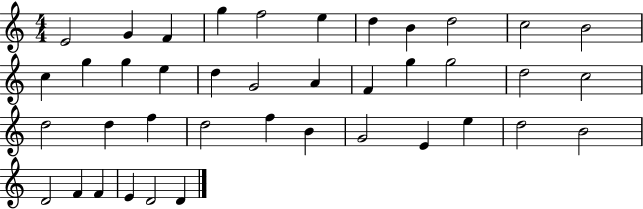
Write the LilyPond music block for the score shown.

{
  \clef treble
  \numericTimeSignature
  \time 4/4
  \key c \major
  e'2 g'4 f'4 | g''4 f''2 e''4 | d''4 b'4 d''2 | c''2 b'2 | \break c''4 g''4 g''4 e''4 | d''4 g'2 a'4 | f'4 g''4 g''2 | d''2 c''2 | \break d''2 d''4 f''4 | d''2 f''4 b'4 | g'2 e'4 e''4 | d''2 b'2 | \break d'2 f'4 f'4 | e'4 d'2 d'4 | \bar "|."
}